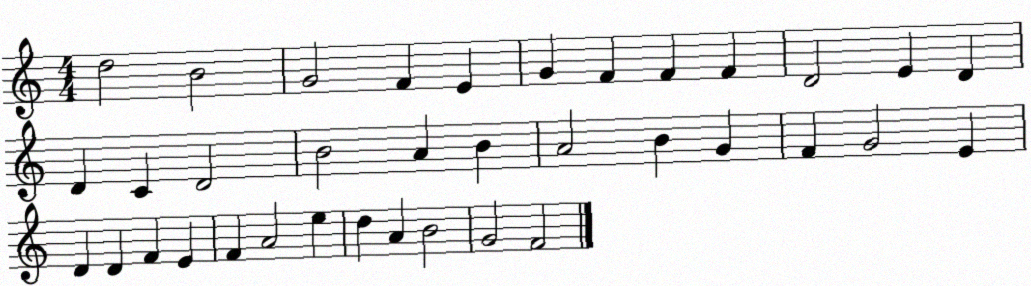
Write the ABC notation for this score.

X:1
T:
M:4/4
L:1/8
K:C
d4 B4 | G4 F2 E2 | G2 F2 F2 F2 | D4 E2 D2 |
D2 C2 D4 | B4 A2 B2 | A4 B2 G2 | F2 G4 E2 |
D2 D2 F2 E2 | F2 A4 e2 | d2 A2 B4 | G4 F4 |]